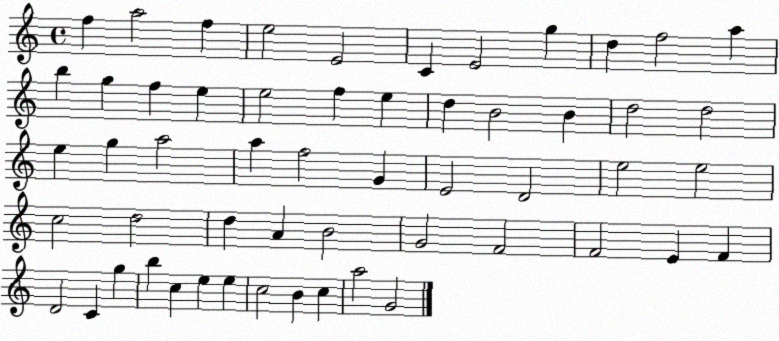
X:1
T:
M:C
L:1/8
K:C
f2 a4 f2 | e4 E4 | C2 E4 g2 | d2 f4 a2 |
b2 g2 f2 e2 | e4 f2 e2 | d2 B4 B2 | d4 d4 |
e2 g2 a4 | a2 f4 G2 | E4 D4 | e4 e4 |
c4 d4 | d2 A2 B4 | G4 F4 | F4 E2 F2 |
D4 C2 g2 | b2 c2 e2 e2 | c4 B2 c2 | a4 G4 |]